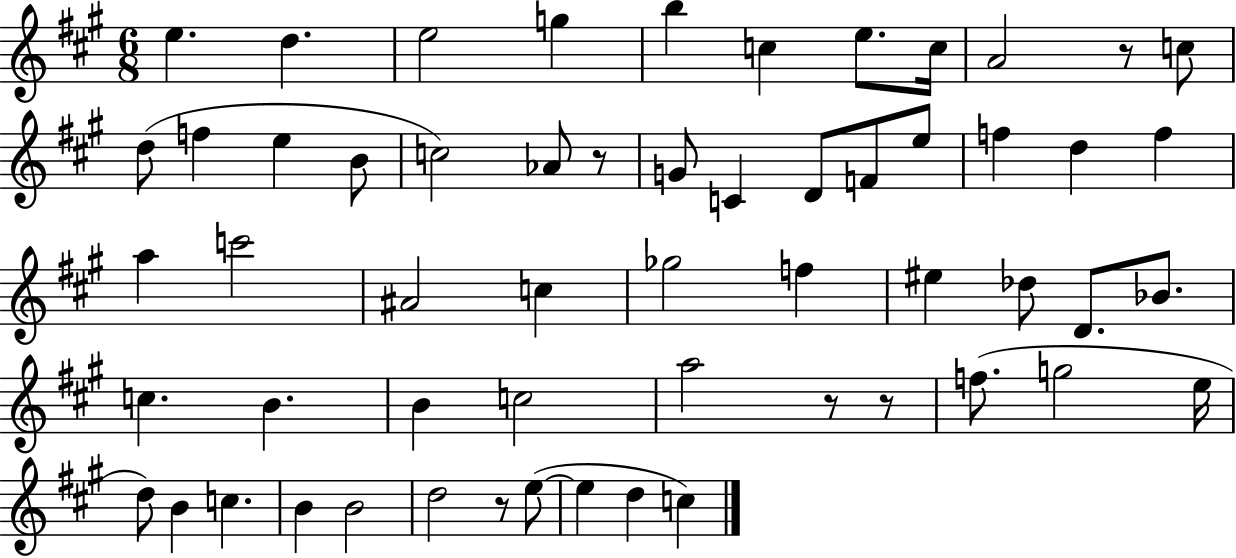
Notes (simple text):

E5/q. D5/q. E5/h G5/q B5/q C5/q E5/e. C5/s A4/h R/e C5/e D5/e F5/q E5/q B4/e C5/h Ab4/e R/e G4/e C4/q D4/e F4/e E5/e F5/q D5/q F5/q A5/q C6/h A#4/h C5/q Gb5/h F5/q E#5/q Db5/e D4/e. Bb4/e. C5/q. B4/q. B4/q C5/h A5/h R/e R/e F5/e. G5/h E5/s D5/e B4/q C5/q. B4/q B4/h D5/h R/e E5/e E5/q D5/q C5/q